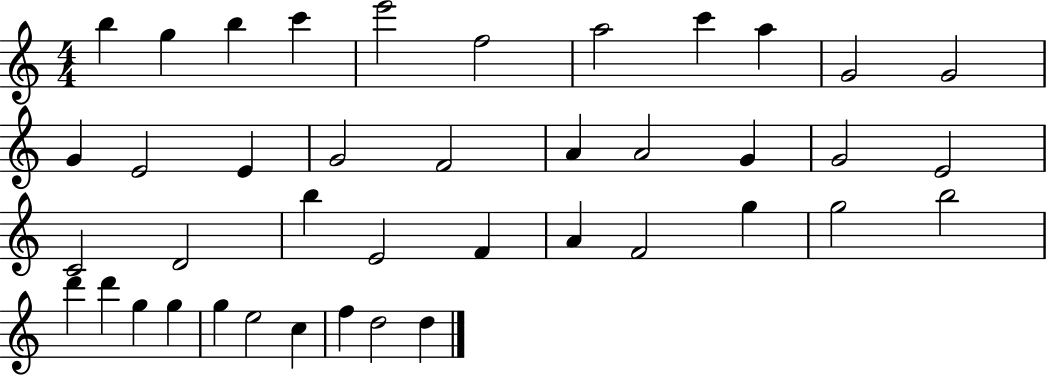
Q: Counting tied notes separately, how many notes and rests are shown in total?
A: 41